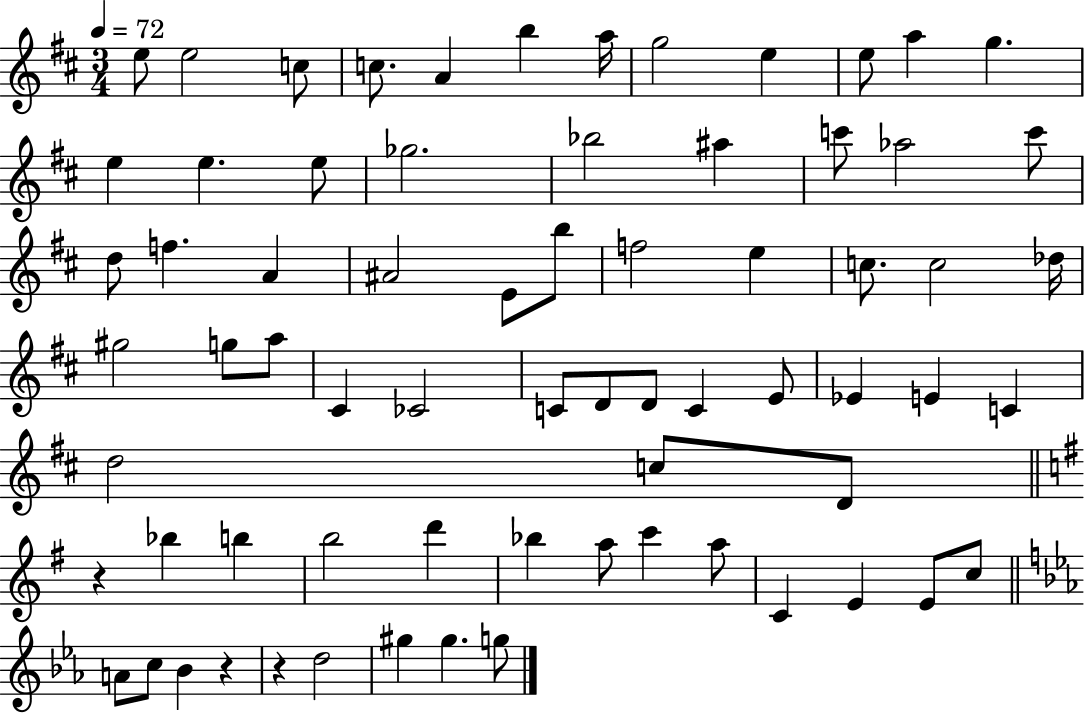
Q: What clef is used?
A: treble